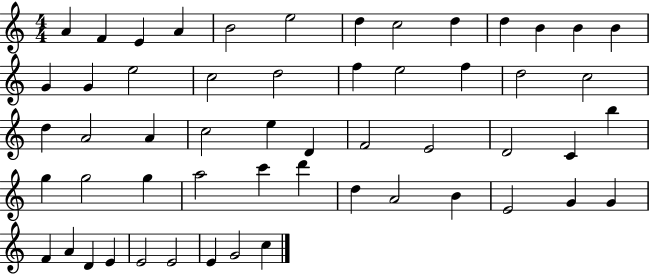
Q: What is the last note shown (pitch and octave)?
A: C5